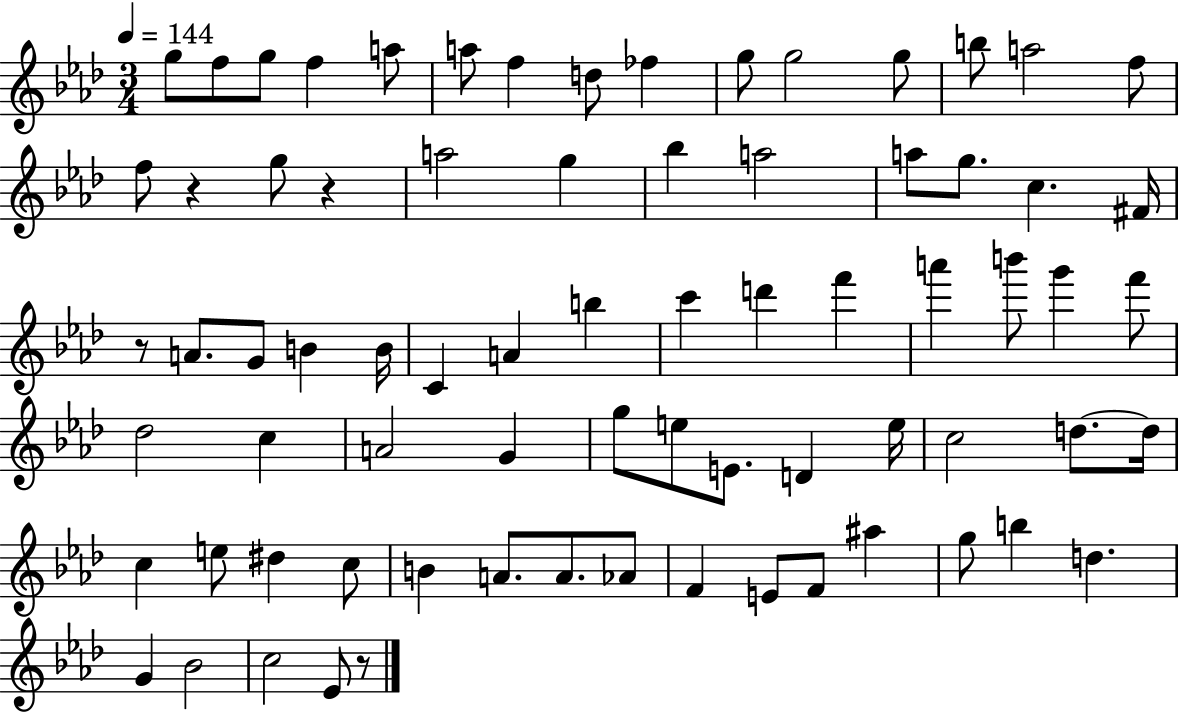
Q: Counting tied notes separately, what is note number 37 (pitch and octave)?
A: B6